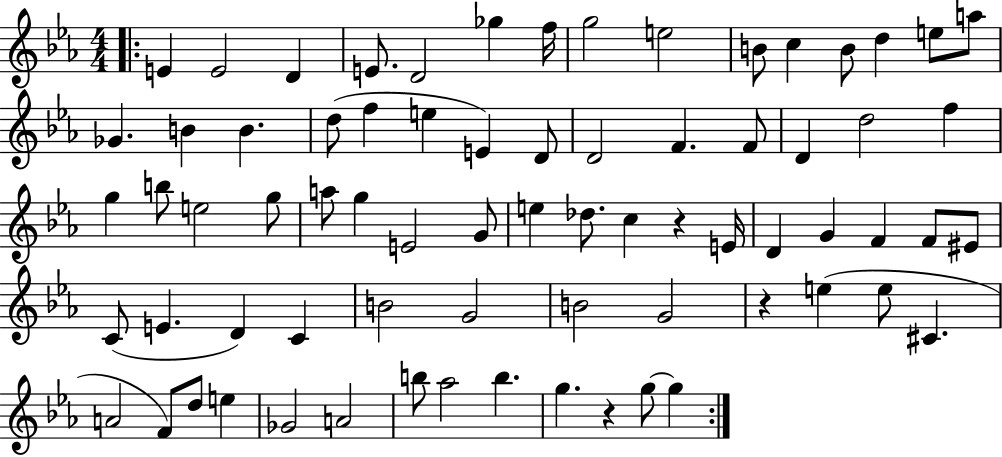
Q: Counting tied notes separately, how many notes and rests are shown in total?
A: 72